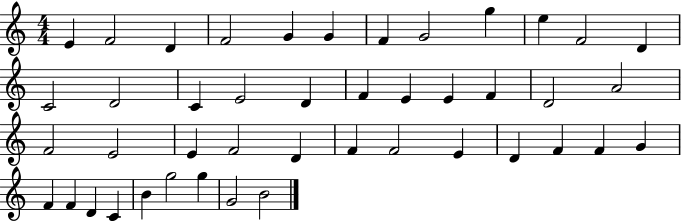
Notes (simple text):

E4/q F4/h D4/q F4/h G4/q G4/q F4/q G4/h G5/q E5/q F4/h D4/q C4/h D4/h C4/q E4/h D4/q F4/q E4/q E4/q F4/q D4/h A4/h F4/h E4/h E4/q F4/h D4/q F4/q F4/h E4/q D4/q F4/q F4/q G4/q F4/q F4/q D4/q C4/q B4/q G5/h G5/q G4/h B4/h